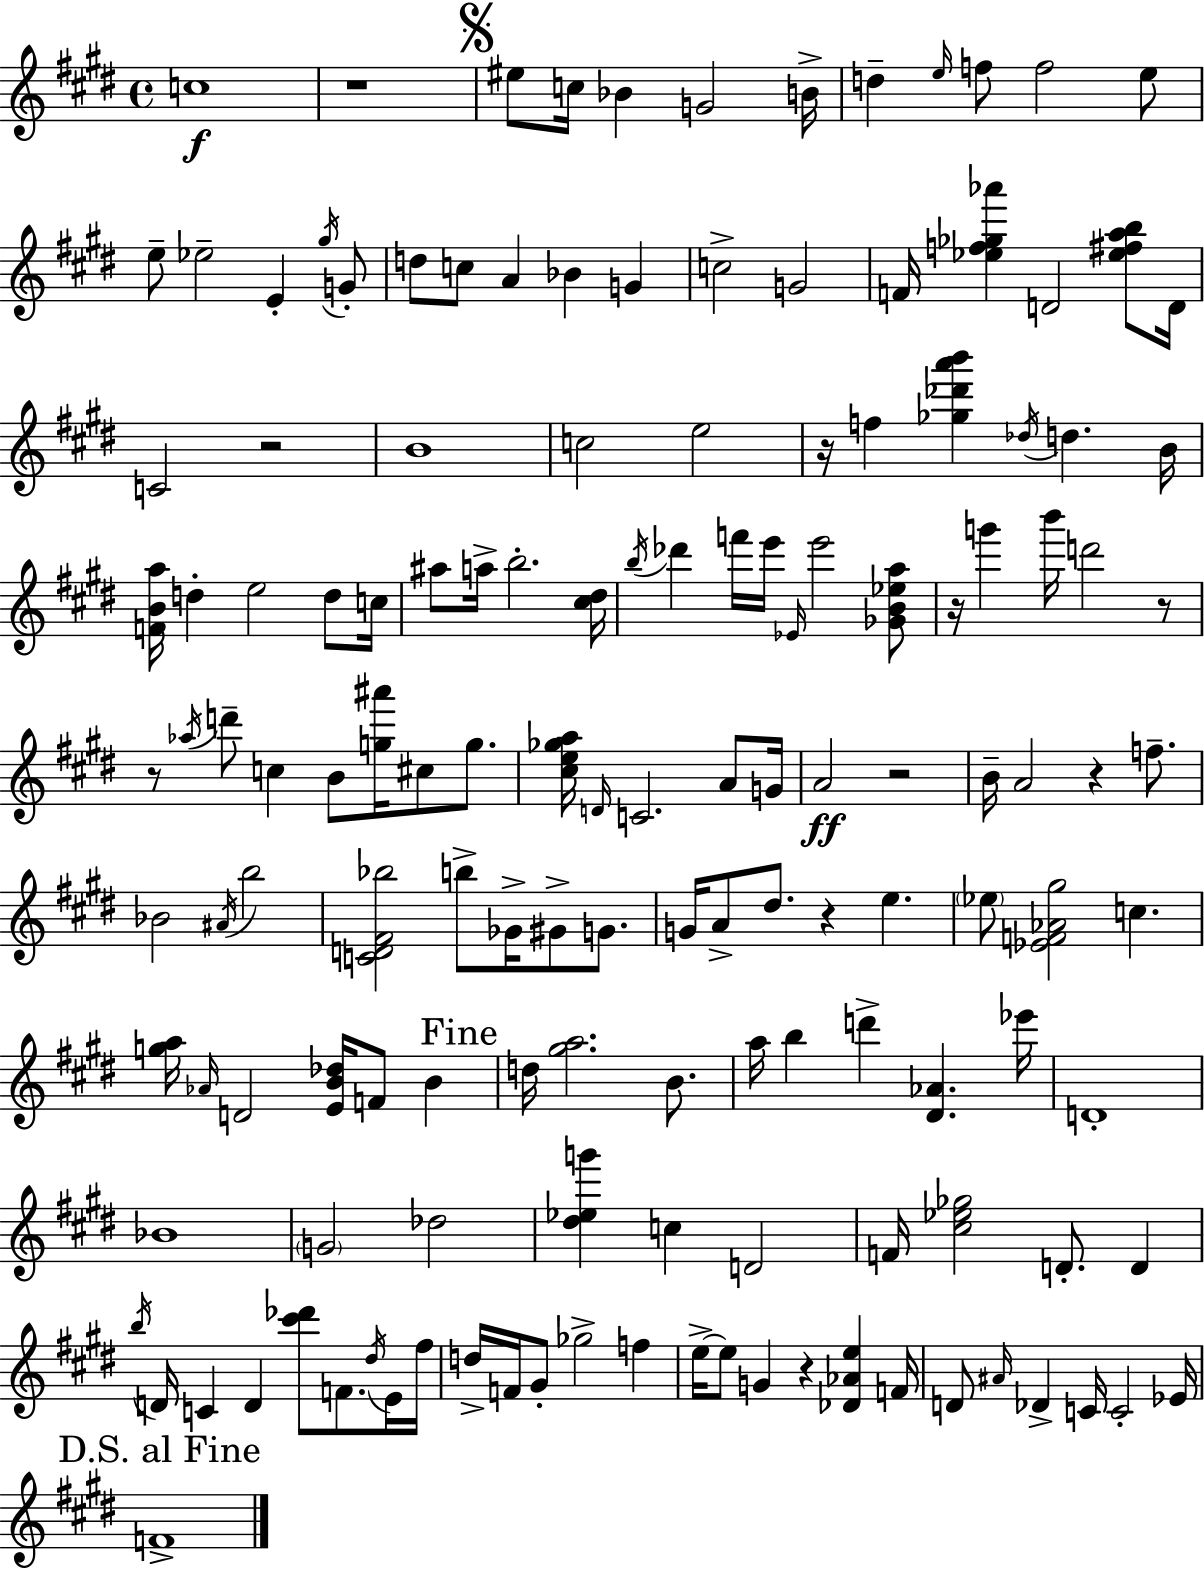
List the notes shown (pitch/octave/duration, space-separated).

C5/w R/w E#5/e C5/s Bb4/q G4/h B4/s D5/q {E5/s} F5/e F5/h E5/e E5/e Eb5/h E4/q {G#5/s} G4/e D5/e C5/e A4/q Bb4/q G4/q C5/h G4/h F4/s [Eb5,F5,Gb5,Ab6]/q D4/h [Eb5,F#5,A5,B5]/e D4/s C4/h R/h B4/w C5/h E5/h R/s F5/q [Gb5,Db6,A6,B6]/q {Db5/s} D5/q. B4/s [F4,B4,A5]/s D5/q E5/h D5/e C5/s A#5/e A5/s B5/h. [C#5,D#5]/s {B5/s} Db6/q F6/s E6/s {Eb4/s} E6/h [Gb4,B4,Eb5,A5]/e R/s G6/q B6/s D6/h R/e R/e {Ab5/s} D6/e C5/q B4/e [G5,A#6]/s C#5/e G5/e. [C#5,E5,Gb5,A5]/s {D4/s} C4/h. A4/e G4/s A4/h R/h B4/s A4/h R/q F5/e. Bb4/h {A#4/s} B5/h [C4,D4,F#4,Bb5]/h B5/e Gb4/s G#4/e G4/e. G4/s A4/e D#5/e. R/q E5/q. Eb5/e [Eb4,F4,Ab4,G#5]/h C5/q. [G5,A5]/s {Ab4/s} D4/h [E4,B4,Db5]/s F4/e B4/q D5/s [G#5,A5]/h. B4/e. A5/s B5/q D6/q [D#4,Ab4]/q. Eb6/s D4/w Bb4/w G4/h Db5/h [D#5,Eb5,G6]/q C5/q D4/h F4/s [C#5,Eb5,Gb5]/h D4/e. D4/q {B5/s} D4/s C4/q D4/q [C#6,Db6]/e F4/e. {D#5/s} E4/s F#5/s D5/s F4/s G#4/e Gb5/h F5/q E5/s E5/e G4/q R/q [Db4,Ab4,E5]/q F4/s D4/e {A#4/s} Db4/q C4/s C4/h Eb4/s F4/w